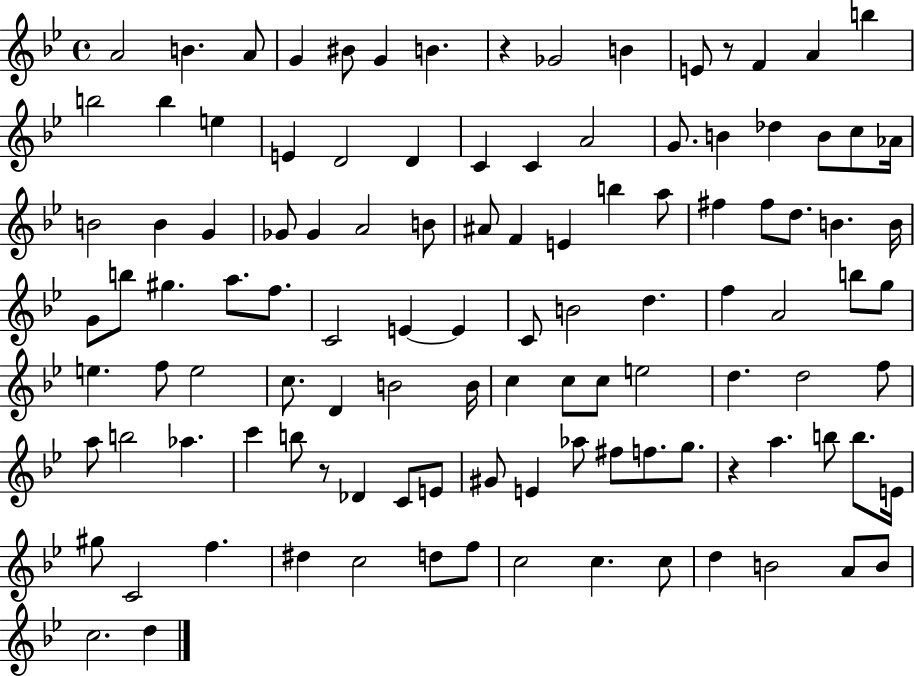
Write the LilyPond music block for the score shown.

{
  \clef treble
  \time 4/4
  \defaultTimeSignature
  \key bes \major
  a'2 b'4. a'8 | g'4 bis'8 g'4 b'4. | r4 ges'2 b'4 | e'8 r8 f'4 a'4 b''4 | \break b''2 b''4 e''4 | e'4 d'2 d'4 | c'4 c'4 a'2 | g'8. b'4 des''4 b'8 c''8 aes'16 | \break b'2 b'4 g'4 | ges'8 ges'4 a'2 b'8 | ais'8 f'4 e'4 b''4 a''8 | fis''4 fis''8 d''8. b'4. b'16 | \break g'8 b''8 gis''4. a''8. f''8. | c'2 e'4~ e'4 | c'8 b'2 d''4. | f''4 a'2 b''8 g''8 | \break e''4. f''8 e''2 | c''8. d'4 b'2 b'16 | c''4 c''8 c''8 e''2 | d''4. d''2 f''8 | \break a''8 b''2 aes''4. | c'''4 b''8 r8 des'4 c'8 e'8 | gis'8 e'4 aes''8 fis''8 f''8. g''8. | r4 a''4. b''8 b''8. e'16 | \break gis''8 c'2 f''4. | dis''4 c''2 d''8 f''8 | c''2 c''4. c''8 | d''4 b'2 a'8 b'8 | \break c''2. d''4 | \bar "|."
}